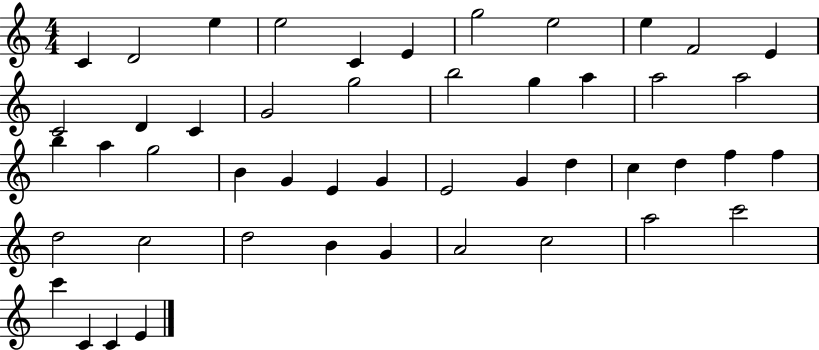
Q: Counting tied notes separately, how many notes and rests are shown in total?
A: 48